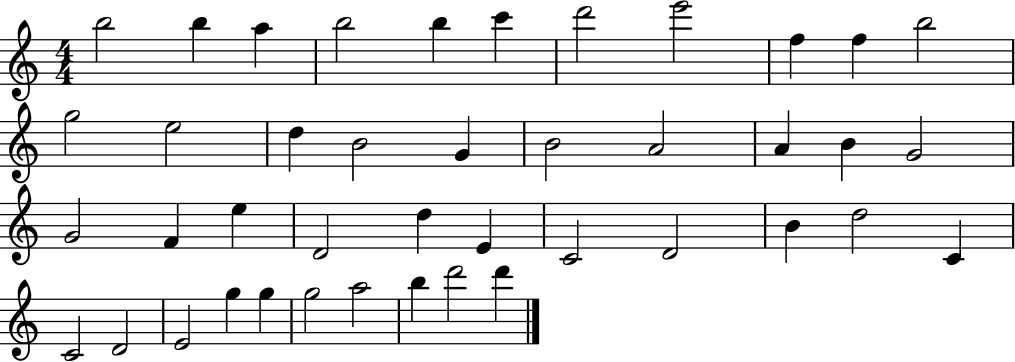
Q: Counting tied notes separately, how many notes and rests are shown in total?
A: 42